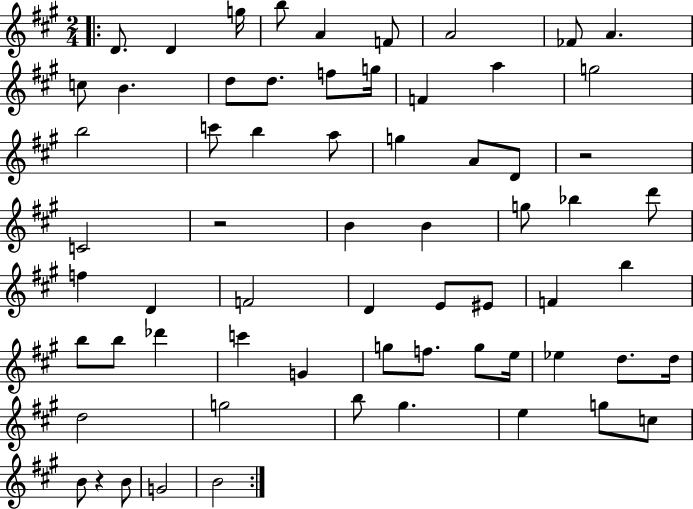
{
  \clef treble
  \numericTimeSignature
  \time 2/4
  \key a \major
  \repeat volta 2 { \bar ".|:" d'8. d'4 g''16 | b''8 a'4 f'8 | a'2 | fes'8 a'4. | \break c''8 b'4. | d''8 d''8. f''8 g''16 | f'4 a''4 | g''2 | \break b''2 | c'''8 b''4 a''8 | g''4 a'8 d'8 | r2 | \break c'2 | r2 | b'4 b'4 | g''8 bes''4 d'''8 | \break f''4 d'4 | f'2 | d'4 e'8 eis'8 | f'4 b''4 | \break b''8 b''8 des'''4 | c'''4 g'4 | g''8 f''8. g''8 e''16 | ees''4 d''8. d''16 | \break d''2 | g''2 | b''8 gis''4. | e''4 g''8 c''8 | \break b'8 r4 b'8 | g'2 | b'2 | }
}